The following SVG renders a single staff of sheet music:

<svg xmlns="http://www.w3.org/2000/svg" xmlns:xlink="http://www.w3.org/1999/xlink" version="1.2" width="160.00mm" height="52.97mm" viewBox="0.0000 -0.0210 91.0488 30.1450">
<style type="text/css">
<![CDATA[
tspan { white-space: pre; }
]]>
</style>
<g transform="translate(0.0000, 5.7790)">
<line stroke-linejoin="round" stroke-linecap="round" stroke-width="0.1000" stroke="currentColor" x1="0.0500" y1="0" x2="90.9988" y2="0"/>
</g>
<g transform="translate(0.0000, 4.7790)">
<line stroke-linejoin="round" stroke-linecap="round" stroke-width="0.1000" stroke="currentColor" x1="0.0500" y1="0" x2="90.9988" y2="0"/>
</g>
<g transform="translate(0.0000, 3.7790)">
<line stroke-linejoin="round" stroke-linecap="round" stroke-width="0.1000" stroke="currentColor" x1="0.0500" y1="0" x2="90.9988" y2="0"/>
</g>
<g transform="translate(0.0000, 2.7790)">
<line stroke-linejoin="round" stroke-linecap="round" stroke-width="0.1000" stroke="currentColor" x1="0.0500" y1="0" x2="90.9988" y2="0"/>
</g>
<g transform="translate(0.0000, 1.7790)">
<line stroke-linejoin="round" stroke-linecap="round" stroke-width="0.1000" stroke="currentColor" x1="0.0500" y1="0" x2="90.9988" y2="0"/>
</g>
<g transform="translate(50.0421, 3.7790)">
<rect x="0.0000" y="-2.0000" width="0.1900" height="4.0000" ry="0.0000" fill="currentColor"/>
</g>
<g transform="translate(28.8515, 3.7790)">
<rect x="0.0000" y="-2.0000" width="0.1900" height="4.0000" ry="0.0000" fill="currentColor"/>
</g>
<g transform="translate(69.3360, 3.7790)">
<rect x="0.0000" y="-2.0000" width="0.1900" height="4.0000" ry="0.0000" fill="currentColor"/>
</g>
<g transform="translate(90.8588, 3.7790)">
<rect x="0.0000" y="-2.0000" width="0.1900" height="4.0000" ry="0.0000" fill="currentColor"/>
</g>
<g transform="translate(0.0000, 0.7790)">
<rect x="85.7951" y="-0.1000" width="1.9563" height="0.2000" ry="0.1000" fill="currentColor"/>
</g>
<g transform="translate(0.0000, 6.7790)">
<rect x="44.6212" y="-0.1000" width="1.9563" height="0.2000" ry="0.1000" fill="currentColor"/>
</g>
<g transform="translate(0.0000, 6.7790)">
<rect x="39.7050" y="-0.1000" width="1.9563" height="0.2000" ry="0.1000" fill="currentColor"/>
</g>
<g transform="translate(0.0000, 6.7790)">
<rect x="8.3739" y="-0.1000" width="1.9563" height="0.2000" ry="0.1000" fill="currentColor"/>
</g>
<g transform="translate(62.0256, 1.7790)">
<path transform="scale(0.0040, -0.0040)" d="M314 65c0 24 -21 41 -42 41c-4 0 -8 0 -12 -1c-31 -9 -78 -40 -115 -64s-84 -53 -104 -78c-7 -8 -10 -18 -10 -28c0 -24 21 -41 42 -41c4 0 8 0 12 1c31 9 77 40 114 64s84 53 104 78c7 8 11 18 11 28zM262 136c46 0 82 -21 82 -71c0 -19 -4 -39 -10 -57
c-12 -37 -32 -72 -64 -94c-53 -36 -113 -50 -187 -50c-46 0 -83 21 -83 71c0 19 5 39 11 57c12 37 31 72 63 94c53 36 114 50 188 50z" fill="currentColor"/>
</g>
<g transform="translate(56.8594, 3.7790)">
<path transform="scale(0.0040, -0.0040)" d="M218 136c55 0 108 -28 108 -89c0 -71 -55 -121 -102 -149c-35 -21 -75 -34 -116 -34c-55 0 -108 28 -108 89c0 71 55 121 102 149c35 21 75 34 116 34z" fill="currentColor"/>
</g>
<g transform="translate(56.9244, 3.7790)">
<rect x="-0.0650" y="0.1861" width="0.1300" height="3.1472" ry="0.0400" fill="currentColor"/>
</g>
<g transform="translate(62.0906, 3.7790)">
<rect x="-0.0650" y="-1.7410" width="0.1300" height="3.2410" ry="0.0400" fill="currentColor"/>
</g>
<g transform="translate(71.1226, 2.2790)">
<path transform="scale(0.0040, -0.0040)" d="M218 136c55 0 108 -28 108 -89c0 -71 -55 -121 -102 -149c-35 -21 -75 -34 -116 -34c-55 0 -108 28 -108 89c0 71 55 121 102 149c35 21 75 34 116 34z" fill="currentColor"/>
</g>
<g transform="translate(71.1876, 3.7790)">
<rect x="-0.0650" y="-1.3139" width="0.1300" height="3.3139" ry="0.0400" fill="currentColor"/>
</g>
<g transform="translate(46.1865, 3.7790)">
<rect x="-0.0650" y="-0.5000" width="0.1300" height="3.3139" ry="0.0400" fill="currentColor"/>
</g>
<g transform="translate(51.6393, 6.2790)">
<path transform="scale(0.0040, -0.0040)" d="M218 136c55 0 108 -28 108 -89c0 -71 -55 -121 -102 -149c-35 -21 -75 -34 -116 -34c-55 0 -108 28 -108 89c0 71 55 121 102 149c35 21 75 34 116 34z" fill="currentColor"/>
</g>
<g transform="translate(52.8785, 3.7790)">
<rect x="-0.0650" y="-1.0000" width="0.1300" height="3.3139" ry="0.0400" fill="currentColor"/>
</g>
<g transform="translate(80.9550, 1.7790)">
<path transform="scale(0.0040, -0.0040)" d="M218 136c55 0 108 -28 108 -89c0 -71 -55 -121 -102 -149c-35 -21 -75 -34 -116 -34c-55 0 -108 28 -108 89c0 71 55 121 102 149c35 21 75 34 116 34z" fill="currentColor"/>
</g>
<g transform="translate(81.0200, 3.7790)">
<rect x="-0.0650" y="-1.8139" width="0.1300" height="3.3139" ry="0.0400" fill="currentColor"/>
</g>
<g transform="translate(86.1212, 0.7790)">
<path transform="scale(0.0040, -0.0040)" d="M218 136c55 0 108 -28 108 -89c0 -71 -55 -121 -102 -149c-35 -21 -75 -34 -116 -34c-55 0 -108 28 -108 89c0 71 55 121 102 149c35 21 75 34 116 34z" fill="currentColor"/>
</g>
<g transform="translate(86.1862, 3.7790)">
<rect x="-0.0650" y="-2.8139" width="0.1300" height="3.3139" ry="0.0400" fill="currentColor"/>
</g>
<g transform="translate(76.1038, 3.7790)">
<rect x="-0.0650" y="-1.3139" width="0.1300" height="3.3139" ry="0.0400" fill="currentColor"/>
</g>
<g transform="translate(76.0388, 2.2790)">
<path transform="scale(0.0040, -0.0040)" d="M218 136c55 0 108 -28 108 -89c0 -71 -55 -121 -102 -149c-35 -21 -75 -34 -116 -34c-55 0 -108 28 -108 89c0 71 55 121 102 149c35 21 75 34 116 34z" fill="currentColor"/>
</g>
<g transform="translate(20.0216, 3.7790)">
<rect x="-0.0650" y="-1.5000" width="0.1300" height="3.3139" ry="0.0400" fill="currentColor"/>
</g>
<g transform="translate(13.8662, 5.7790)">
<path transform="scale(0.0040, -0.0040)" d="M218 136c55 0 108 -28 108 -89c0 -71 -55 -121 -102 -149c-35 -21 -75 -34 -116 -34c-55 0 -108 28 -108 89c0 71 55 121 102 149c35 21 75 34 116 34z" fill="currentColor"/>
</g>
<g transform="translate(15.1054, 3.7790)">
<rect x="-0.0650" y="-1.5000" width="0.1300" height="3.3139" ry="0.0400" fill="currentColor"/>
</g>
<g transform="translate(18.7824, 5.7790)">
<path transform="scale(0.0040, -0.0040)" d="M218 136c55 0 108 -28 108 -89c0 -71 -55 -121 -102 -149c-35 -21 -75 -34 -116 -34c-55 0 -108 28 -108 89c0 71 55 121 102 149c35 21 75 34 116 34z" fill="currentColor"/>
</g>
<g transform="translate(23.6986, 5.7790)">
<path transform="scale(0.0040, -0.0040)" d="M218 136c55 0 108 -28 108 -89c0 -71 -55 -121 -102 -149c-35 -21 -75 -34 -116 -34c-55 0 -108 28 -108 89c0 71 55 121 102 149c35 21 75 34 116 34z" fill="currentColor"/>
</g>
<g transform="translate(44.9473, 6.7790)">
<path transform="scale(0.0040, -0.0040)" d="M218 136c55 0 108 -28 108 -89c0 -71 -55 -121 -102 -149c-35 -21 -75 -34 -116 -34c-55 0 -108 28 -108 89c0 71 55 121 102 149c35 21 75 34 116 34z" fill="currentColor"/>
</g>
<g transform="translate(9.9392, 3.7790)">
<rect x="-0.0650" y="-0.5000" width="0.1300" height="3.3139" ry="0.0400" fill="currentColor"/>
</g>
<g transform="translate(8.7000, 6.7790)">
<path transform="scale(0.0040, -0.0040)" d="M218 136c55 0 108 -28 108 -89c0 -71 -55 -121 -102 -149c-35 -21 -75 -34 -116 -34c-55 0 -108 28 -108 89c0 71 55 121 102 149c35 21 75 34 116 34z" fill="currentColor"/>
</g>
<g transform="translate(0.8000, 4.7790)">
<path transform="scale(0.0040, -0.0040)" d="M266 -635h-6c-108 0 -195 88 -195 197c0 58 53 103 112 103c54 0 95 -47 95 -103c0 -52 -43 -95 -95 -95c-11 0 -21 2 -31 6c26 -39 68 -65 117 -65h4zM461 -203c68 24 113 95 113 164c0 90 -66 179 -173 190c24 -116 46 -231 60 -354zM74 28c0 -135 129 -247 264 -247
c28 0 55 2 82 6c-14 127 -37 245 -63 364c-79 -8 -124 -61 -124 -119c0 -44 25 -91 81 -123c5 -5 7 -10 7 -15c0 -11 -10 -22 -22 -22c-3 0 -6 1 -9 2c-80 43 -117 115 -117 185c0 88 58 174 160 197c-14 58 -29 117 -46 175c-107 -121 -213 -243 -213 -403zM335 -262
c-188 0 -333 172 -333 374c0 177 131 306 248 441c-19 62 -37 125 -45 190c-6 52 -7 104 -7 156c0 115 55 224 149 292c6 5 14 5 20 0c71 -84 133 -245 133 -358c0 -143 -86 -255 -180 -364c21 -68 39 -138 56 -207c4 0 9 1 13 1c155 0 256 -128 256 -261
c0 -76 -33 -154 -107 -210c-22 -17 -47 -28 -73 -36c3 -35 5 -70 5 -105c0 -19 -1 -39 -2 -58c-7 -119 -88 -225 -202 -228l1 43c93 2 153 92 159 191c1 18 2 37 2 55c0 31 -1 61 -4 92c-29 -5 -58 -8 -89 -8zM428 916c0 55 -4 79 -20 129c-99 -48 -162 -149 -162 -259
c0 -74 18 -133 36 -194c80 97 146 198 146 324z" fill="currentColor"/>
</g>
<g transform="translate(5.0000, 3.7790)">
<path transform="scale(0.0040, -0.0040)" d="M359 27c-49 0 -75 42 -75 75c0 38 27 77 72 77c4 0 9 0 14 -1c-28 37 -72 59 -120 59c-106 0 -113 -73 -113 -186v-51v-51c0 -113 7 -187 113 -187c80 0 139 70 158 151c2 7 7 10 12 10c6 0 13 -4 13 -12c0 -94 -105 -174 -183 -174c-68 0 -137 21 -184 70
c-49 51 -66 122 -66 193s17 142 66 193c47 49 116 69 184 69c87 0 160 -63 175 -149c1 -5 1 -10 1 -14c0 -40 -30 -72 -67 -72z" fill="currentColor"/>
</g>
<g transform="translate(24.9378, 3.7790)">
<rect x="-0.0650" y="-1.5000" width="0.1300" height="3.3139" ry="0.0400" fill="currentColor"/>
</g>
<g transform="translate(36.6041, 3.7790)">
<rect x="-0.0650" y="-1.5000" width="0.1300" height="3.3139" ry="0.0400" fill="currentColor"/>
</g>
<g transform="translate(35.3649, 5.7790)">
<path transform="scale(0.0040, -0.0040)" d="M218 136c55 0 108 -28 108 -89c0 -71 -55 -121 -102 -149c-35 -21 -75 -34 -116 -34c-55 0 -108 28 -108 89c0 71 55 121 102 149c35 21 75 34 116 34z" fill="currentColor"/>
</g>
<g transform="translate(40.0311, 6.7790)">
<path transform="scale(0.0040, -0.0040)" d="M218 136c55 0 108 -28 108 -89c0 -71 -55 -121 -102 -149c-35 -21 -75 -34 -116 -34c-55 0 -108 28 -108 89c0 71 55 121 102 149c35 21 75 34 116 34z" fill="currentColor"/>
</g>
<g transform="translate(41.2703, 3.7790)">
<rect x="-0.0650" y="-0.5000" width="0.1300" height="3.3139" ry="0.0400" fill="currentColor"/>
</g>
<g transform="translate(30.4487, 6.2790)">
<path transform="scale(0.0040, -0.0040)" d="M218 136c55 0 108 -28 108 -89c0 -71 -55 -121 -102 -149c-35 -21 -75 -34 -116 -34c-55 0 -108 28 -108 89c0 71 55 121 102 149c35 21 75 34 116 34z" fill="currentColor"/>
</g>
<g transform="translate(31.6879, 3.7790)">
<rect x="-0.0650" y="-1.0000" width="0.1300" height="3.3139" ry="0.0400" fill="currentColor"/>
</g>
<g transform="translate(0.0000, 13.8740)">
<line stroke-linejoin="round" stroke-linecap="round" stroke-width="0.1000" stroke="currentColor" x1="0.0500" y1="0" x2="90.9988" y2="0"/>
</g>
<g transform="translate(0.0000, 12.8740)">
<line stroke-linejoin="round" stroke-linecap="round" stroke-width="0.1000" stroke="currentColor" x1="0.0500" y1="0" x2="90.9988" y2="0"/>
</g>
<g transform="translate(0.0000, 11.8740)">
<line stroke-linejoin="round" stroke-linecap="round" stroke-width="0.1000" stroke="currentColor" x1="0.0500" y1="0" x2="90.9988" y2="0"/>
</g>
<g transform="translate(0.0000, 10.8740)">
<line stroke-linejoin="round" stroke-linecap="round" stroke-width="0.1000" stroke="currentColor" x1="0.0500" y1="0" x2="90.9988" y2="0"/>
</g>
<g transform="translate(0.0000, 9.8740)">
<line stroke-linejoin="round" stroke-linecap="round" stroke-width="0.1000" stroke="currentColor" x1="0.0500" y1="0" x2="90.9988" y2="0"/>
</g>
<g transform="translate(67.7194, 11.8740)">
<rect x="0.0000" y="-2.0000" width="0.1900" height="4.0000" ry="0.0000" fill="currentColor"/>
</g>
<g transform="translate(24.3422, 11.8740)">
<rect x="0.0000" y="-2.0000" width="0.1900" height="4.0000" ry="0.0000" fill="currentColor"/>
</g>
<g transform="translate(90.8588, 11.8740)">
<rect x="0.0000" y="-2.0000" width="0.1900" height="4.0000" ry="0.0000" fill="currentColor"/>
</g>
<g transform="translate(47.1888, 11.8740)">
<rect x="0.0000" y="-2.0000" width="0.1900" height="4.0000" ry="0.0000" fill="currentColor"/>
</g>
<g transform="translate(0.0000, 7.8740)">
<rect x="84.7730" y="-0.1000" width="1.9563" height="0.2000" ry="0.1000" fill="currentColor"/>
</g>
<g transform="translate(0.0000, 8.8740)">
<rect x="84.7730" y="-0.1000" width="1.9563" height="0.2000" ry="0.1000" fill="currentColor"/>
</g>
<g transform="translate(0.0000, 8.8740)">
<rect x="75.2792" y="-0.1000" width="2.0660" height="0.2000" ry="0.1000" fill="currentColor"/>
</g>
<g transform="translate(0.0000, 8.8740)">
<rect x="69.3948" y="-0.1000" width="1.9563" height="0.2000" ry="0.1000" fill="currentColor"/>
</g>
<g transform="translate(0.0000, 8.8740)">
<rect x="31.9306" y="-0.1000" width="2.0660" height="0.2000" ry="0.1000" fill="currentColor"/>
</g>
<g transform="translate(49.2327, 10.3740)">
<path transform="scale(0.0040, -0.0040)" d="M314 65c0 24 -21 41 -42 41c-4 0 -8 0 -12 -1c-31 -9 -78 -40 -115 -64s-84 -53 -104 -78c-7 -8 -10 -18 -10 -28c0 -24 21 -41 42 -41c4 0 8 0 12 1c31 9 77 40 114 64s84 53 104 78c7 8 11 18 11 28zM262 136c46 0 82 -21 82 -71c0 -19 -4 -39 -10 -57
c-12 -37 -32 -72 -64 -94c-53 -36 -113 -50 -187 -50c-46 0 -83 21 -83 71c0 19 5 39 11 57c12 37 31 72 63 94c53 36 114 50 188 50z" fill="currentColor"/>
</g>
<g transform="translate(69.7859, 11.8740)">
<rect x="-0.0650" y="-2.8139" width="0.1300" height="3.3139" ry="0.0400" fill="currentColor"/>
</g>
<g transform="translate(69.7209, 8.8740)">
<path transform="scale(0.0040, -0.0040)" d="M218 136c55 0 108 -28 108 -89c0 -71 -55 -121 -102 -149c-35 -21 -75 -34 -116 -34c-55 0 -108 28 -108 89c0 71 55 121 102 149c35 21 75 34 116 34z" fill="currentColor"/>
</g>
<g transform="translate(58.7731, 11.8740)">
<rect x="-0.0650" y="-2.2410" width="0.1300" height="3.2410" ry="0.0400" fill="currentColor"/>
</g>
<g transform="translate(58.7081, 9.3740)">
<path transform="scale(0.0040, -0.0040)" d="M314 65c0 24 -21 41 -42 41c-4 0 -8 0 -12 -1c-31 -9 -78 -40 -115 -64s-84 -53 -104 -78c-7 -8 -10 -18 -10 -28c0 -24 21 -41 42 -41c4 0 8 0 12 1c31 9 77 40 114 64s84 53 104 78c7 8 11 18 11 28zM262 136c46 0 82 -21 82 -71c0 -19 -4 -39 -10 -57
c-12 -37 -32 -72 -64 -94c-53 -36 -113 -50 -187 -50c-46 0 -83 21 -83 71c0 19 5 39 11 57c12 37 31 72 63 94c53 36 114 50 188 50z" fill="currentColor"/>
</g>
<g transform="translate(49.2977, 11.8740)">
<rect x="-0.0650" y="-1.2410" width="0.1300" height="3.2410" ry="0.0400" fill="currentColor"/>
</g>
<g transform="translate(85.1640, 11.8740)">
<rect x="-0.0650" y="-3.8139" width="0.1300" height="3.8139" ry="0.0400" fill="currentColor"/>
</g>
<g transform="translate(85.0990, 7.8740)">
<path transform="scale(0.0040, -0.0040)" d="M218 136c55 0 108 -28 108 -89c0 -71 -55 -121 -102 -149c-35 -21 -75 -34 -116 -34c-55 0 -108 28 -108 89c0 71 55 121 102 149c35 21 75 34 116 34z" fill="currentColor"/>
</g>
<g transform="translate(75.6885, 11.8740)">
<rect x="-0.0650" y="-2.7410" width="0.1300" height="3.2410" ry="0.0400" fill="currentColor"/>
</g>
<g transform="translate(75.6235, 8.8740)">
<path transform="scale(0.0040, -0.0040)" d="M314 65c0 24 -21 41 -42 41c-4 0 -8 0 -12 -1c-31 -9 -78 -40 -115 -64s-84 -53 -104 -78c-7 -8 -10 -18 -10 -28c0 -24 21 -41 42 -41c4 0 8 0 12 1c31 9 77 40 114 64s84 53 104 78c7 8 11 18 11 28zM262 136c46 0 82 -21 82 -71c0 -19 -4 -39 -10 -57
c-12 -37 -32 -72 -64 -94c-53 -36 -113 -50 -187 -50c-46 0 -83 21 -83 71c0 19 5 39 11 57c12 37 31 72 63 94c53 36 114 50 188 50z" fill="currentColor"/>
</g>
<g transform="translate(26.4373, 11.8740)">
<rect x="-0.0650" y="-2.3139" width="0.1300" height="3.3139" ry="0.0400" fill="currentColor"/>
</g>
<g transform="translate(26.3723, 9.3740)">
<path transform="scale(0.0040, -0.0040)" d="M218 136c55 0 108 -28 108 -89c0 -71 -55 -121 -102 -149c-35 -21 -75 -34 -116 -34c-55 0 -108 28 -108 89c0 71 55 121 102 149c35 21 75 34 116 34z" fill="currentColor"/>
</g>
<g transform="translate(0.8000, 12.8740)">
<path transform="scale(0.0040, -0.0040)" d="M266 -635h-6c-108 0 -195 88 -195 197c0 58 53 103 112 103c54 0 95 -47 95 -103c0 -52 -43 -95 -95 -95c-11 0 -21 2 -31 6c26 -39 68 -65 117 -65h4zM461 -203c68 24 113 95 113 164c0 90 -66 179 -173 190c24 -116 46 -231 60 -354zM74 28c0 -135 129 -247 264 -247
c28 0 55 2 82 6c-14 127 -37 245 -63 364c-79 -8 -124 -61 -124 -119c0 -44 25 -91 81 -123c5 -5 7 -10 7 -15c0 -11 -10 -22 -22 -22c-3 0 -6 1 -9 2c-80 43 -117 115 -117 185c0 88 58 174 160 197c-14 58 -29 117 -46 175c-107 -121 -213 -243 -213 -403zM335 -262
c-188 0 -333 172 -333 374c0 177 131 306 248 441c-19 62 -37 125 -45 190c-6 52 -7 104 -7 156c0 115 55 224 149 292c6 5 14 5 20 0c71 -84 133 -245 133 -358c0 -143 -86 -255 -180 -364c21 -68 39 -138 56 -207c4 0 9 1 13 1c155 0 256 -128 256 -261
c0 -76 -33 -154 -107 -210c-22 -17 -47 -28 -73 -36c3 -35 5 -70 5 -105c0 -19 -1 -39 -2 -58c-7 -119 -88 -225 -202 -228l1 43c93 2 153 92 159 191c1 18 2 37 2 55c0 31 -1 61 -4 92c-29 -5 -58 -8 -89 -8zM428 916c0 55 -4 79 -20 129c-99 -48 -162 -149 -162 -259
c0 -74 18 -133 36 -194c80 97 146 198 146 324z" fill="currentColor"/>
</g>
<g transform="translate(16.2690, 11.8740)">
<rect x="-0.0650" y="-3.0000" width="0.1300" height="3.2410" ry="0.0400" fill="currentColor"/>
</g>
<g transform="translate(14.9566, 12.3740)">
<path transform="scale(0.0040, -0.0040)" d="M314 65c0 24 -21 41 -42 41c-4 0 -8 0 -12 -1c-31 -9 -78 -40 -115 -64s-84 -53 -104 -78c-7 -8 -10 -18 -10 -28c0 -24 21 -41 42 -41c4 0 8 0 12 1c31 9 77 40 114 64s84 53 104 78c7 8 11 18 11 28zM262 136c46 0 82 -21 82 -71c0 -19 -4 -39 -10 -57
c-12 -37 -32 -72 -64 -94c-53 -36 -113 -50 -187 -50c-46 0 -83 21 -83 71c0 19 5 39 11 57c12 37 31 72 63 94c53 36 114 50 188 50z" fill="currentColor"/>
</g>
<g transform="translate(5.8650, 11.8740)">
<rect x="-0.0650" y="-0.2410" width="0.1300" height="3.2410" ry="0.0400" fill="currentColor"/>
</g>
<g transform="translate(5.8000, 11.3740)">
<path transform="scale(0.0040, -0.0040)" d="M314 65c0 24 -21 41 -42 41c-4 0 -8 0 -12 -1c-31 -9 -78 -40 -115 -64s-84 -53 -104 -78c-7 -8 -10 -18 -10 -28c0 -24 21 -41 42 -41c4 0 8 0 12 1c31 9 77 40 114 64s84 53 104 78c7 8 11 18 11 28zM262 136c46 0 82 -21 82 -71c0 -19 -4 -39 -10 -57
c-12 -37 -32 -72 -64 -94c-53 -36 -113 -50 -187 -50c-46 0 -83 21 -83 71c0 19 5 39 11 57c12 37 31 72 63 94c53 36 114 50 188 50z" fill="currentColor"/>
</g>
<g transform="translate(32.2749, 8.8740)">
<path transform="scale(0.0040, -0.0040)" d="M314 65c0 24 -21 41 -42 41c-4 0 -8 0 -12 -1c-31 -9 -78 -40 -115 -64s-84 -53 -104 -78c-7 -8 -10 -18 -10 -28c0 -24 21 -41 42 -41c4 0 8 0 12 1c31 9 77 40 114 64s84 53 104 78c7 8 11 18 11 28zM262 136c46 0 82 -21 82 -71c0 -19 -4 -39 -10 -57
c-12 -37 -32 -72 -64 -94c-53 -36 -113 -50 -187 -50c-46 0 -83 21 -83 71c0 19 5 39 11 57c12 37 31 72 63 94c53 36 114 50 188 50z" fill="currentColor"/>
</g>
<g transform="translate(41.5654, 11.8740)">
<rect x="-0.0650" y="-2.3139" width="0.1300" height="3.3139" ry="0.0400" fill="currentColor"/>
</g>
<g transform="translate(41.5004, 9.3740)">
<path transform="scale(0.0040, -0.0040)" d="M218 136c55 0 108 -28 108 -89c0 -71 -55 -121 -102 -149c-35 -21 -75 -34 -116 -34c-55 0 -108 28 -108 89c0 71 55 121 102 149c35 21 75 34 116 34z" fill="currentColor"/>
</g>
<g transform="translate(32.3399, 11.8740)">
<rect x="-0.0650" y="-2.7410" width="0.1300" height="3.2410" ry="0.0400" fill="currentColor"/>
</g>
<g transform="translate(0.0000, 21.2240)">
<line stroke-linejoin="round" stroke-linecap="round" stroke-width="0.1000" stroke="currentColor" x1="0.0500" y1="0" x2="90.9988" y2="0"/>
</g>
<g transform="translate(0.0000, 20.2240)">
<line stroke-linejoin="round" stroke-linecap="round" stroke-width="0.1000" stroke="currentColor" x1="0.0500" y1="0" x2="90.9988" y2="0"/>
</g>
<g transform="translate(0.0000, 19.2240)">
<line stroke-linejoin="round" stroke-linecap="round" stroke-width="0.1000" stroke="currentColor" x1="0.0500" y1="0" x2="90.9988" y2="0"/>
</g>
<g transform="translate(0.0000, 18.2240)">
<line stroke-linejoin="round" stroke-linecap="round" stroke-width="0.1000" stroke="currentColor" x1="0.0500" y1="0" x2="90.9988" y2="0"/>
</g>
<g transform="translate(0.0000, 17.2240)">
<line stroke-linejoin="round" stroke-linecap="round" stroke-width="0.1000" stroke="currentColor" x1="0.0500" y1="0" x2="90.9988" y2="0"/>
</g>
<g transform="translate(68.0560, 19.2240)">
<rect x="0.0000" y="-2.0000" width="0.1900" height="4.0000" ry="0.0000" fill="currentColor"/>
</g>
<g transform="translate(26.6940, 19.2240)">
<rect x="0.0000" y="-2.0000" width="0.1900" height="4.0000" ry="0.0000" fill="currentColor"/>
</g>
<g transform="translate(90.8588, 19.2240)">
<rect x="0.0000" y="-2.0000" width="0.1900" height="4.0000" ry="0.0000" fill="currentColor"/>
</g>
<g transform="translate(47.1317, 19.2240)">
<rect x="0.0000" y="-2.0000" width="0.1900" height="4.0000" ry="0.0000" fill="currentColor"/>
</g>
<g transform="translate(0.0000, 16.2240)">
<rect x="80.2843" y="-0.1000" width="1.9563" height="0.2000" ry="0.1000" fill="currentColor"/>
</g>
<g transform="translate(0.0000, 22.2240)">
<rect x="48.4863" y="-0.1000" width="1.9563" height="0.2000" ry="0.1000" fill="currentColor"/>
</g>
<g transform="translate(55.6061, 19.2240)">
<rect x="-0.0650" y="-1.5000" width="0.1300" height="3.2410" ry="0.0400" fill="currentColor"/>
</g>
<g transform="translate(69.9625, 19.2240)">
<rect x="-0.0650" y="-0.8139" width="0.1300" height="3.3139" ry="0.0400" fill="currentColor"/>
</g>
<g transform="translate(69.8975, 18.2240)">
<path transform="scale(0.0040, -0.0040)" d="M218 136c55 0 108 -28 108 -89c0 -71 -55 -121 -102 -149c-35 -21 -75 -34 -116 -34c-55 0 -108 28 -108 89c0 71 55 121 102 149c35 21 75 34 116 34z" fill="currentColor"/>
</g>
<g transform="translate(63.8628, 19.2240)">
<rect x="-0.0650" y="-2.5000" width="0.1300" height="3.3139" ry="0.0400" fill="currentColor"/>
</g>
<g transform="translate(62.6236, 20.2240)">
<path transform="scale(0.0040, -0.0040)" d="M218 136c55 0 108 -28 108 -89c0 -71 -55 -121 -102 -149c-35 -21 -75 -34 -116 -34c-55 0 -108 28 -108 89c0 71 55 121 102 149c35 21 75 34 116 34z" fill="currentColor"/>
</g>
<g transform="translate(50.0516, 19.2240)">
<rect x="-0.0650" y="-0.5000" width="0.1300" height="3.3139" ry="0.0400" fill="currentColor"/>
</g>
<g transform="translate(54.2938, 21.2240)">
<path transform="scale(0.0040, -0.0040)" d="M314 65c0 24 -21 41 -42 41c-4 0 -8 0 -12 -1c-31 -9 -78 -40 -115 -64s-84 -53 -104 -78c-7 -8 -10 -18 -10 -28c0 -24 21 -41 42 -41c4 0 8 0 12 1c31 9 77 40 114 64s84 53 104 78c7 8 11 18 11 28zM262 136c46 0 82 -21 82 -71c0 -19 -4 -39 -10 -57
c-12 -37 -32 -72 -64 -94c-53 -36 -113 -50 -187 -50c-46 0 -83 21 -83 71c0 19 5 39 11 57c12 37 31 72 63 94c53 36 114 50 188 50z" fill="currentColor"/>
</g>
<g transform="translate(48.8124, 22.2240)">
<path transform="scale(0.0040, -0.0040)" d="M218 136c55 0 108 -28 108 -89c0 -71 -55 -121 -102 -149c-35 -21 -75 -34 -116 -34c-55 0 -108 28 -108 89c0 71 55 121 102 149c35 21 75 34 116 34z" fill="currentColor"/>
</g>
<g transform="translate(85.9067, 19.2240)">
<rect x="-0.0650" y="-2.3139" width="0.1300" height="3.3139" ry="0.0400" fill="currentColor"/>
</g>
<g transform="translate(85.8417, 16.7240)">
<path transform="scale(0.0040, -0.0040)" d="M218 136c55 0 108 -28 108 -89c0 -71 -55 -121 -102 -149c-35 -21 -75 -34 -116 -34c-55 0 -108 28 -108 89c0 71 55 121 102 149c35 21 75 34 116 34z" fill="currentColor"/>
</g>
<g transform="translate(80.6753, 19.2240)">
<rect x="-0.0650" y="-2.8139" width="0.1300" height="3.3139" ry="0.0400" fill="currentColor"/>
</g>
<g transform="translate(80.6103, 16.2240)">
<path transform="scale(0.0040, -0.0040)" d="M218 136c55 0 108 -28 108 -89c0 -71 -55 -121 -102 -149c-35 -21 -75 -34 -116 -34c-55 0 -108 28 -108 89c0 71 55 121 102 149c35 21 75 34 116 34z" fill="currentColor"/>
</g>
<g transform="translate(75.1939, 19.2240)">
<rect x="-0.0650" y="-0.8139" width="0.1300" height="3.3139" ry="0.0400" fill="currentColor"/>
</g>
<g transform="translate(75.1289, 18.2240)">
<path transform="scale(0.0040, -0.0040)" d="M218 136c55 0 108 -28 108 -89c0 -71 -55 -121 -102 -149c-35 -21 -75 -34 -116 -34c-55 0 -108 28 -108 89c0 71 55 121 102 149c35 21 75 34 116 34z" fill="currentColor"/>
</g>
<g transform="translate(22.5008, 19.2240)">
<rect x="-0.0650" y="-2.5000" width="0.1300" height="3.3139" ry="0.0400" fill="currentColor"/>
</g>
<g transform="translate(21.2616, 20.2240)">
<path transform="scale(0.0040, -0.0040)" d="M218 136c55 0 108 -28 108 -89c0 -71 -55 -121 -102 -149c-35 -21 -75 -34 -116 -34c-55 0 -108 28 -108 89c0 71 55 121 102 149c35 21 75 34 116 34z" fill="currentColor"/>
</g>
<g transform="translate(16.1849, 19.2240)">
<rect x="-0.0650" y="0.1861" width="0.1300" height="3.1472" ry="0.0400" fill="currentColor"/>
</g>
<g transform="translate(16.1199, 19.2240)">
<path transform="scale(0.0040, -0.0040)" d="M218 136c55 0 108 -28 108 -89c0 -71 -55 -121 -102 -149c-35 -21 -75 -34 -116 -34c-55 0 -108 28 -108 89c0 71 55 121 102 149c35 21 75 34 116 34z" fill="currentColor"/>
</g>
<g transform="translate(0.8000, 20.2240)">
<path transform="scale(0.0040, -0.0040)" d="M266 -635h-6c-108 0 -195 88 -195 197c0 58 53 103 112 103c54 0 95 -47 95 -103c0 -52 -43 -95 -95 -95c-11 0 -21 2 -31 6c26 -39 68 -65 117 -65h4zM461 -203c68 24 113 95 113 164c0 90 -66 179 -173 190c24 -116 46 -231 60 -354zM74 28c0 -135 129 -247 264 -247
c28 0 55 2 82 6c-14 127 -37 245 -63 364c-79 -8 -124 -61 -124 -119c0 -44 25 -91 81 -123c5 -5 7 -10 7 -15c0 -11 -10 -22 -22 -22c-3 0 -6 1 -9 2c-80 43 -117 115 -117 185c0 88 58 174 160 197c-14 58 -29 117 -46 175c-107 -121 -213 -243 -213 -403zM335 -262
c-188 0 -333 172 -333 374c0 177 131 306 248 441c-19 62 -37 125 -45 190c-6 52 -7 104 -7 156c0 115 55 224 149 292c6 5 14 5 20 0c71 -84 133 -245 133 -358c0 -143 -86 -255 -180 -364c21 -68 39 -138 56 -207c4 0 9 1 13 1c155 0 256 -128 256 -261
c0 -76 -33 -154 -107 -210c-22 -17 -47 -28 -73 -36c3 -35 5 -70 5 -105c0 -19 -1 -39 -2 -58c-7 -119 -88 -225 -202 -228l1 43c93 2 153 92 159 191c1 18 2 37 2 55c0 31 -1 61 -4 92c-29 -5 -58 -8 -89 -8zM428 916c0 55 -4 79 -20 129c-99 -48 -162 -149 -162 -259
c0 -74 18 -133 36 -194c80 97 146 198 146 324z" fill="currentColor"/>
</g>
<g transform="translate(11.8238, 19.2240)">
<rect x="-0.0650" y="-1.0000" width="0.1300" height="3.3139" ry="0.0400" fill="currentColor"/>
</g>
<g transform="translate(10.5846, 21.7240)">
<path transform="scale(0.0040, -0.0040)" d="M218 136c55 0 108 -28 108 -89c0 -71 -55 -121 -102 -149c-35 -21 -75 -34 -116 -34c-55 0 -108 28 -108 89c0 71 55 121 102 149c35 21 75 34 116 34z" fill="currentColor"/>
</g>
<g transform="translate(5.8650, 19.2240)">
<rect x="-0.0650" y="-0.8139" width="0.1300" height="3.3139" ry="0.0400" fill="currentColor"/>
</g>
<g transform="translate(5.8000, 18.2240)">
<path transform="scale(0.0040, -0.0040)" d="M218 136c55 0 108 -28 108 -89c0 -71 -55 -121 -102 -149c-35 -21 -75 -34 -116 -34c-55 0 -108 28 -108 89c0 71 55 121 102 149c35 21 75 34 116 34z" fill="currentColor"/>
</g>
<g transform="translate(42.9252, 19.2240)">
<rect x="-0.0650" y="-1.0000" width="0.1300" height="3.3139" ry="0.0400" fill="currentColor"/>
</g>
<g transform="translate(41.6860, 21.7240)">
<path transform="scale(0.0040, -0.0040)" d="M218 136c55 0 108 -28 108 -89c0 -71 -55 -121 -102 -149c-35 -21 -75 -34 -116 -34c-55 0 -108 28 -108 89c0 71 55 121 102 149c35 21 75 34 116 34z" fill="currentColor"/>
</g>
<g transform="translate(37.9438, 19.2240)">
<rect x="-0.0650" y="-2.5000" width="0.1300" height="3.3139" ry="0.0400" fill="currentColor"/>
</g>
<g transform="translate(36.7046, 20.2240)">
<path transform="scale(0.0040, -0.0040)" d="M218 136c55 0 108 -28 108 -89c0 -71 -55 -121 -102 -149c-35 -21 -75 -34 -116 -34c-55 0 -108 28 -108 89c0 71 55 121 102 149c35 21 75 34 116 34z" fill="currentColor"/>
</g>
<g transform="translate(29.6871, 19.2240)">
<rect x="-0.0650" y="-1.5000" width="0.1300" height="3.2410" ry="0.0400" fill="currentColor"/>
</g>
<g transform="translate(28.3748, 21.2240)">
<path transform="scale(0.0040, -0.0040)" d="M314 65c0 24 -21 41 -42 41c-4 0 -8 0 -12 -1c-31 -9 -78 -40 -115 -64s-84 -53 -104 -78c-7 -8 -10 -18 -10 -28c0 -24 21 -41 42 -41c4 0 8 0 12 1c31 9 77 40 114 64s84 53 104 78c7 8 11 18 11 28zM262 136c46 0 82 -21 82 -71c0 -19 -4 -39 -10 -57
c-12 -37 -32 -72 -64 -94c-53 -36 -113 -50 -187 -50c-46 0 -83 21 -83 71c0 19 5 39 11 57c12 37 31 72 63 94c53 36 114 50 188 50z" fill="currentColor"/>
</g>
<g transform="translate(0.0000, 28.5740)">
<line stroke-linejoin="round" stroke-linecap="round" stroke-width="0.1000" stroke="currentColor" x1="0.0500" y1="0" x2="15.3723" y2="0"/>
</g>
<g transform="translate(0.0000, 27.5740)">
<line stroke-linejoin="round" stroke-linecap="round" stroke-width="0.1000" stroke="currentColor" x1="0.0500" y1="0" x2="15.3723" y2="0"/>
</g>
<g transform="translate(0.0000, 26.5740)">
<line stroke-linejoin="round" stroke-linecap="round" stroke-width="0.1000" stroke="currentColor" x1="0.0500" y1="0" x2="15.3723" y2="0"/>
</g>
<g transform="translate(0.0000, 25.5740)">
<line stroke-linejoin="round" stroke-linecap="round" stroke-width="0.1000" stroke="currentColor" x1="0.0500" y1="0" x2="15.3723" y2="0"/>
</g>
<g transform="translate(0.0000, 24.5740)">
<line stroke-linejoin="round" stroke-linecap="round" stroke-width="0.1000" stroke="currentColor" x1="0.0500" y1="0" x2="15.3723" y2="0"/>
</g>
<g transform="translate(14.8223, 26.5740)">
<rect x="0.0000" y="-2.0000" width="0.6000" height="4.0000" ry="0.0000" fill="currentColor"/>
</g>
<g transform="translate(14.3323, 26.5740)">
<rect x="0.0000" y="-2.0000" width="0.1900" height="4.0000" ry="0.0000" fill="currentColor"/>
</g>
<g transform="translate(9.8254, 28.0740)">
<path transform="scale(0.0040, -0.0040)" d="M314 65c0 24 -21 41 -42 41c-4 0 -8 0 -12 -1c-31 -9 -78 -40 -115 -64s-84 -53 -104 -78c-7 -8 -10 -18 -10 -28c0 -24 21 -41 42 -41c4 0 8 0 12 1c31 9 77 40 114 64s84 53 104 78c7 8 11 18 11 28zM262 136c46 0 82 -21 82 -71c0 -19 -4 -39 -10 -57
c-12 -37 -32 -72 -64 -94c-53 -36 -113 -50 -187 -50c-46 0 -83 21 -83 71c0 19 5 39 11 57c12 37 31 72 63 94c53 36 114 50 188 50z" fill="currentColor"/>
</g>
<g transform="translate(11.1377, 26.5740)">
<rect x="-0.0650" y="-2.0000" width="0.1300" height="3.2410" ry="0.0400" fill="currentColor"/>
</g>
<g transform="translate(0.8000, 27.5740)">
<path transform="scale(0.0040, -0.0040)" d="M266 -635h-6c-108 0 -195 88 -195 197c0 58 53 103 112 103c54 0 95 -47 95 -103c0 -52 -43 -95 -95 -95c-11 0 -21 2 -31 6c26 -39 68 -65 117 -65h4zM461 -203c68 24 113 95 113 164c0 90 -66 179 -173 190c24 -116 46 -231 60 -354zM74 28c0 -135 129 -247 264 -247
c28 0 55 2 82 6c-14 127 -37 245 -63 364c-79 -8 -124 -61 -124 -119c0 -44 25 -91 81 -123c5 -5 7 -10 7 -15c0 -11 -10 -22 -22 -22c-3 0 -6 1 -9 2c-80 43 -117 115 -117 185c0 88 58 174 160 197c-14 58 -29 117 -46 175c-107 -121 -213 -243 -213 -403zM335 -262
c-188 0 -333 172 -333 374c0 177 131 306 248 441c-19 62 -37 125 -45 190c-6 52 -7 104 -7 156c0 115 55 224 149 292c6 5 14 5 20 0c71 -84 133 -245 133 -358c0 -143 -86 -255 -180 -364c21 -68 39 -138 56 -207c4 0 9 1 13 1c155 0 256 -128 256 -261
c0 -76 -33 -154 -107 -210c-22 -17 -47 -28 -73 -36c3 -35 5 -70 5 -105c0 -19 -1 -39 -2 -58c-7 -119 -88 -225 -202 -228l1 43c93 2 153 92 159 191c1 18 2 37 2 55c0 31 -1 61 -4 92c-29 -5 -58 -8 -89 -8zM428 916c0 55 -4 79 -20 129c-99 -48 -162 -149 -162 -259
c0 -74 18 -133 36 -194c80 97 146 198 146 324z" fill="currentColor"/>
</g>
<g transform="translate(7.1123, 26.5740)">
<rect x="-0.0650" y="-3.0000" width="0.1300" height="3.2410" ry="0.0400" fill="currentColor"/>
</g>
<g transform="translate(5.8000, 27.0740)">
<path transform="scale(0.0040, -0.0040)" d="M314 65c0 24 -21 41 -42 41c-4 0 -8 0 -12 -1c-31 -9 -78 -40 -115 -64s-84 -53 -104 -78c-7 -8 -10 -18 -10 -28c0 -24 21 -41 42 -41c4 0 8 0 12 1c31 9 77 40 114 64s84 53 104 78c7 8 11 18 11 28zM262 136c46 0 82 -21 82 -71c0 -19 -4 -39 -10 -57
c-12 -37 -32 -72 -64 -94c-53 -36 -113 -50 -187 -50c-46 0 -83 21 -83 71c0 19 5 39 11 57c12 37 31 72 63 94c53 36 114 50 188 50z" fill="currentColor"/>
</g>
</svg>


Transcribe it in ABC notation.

X:1
T:
M:C
L:1/8
K:C
C2 E2 E2 E2 | D2 E2 C2 C2 | D2 B2 f4 | e2 e2 f2 a2 |
c4 A4 | g2 a4 g2 | e4 g4 | a2 a4 c'2 |
d2 D2 B2 G2 | E4 G2 D2 | C2 E4 G2 | d2 d2 a2 g2 |
A4 F4 |]